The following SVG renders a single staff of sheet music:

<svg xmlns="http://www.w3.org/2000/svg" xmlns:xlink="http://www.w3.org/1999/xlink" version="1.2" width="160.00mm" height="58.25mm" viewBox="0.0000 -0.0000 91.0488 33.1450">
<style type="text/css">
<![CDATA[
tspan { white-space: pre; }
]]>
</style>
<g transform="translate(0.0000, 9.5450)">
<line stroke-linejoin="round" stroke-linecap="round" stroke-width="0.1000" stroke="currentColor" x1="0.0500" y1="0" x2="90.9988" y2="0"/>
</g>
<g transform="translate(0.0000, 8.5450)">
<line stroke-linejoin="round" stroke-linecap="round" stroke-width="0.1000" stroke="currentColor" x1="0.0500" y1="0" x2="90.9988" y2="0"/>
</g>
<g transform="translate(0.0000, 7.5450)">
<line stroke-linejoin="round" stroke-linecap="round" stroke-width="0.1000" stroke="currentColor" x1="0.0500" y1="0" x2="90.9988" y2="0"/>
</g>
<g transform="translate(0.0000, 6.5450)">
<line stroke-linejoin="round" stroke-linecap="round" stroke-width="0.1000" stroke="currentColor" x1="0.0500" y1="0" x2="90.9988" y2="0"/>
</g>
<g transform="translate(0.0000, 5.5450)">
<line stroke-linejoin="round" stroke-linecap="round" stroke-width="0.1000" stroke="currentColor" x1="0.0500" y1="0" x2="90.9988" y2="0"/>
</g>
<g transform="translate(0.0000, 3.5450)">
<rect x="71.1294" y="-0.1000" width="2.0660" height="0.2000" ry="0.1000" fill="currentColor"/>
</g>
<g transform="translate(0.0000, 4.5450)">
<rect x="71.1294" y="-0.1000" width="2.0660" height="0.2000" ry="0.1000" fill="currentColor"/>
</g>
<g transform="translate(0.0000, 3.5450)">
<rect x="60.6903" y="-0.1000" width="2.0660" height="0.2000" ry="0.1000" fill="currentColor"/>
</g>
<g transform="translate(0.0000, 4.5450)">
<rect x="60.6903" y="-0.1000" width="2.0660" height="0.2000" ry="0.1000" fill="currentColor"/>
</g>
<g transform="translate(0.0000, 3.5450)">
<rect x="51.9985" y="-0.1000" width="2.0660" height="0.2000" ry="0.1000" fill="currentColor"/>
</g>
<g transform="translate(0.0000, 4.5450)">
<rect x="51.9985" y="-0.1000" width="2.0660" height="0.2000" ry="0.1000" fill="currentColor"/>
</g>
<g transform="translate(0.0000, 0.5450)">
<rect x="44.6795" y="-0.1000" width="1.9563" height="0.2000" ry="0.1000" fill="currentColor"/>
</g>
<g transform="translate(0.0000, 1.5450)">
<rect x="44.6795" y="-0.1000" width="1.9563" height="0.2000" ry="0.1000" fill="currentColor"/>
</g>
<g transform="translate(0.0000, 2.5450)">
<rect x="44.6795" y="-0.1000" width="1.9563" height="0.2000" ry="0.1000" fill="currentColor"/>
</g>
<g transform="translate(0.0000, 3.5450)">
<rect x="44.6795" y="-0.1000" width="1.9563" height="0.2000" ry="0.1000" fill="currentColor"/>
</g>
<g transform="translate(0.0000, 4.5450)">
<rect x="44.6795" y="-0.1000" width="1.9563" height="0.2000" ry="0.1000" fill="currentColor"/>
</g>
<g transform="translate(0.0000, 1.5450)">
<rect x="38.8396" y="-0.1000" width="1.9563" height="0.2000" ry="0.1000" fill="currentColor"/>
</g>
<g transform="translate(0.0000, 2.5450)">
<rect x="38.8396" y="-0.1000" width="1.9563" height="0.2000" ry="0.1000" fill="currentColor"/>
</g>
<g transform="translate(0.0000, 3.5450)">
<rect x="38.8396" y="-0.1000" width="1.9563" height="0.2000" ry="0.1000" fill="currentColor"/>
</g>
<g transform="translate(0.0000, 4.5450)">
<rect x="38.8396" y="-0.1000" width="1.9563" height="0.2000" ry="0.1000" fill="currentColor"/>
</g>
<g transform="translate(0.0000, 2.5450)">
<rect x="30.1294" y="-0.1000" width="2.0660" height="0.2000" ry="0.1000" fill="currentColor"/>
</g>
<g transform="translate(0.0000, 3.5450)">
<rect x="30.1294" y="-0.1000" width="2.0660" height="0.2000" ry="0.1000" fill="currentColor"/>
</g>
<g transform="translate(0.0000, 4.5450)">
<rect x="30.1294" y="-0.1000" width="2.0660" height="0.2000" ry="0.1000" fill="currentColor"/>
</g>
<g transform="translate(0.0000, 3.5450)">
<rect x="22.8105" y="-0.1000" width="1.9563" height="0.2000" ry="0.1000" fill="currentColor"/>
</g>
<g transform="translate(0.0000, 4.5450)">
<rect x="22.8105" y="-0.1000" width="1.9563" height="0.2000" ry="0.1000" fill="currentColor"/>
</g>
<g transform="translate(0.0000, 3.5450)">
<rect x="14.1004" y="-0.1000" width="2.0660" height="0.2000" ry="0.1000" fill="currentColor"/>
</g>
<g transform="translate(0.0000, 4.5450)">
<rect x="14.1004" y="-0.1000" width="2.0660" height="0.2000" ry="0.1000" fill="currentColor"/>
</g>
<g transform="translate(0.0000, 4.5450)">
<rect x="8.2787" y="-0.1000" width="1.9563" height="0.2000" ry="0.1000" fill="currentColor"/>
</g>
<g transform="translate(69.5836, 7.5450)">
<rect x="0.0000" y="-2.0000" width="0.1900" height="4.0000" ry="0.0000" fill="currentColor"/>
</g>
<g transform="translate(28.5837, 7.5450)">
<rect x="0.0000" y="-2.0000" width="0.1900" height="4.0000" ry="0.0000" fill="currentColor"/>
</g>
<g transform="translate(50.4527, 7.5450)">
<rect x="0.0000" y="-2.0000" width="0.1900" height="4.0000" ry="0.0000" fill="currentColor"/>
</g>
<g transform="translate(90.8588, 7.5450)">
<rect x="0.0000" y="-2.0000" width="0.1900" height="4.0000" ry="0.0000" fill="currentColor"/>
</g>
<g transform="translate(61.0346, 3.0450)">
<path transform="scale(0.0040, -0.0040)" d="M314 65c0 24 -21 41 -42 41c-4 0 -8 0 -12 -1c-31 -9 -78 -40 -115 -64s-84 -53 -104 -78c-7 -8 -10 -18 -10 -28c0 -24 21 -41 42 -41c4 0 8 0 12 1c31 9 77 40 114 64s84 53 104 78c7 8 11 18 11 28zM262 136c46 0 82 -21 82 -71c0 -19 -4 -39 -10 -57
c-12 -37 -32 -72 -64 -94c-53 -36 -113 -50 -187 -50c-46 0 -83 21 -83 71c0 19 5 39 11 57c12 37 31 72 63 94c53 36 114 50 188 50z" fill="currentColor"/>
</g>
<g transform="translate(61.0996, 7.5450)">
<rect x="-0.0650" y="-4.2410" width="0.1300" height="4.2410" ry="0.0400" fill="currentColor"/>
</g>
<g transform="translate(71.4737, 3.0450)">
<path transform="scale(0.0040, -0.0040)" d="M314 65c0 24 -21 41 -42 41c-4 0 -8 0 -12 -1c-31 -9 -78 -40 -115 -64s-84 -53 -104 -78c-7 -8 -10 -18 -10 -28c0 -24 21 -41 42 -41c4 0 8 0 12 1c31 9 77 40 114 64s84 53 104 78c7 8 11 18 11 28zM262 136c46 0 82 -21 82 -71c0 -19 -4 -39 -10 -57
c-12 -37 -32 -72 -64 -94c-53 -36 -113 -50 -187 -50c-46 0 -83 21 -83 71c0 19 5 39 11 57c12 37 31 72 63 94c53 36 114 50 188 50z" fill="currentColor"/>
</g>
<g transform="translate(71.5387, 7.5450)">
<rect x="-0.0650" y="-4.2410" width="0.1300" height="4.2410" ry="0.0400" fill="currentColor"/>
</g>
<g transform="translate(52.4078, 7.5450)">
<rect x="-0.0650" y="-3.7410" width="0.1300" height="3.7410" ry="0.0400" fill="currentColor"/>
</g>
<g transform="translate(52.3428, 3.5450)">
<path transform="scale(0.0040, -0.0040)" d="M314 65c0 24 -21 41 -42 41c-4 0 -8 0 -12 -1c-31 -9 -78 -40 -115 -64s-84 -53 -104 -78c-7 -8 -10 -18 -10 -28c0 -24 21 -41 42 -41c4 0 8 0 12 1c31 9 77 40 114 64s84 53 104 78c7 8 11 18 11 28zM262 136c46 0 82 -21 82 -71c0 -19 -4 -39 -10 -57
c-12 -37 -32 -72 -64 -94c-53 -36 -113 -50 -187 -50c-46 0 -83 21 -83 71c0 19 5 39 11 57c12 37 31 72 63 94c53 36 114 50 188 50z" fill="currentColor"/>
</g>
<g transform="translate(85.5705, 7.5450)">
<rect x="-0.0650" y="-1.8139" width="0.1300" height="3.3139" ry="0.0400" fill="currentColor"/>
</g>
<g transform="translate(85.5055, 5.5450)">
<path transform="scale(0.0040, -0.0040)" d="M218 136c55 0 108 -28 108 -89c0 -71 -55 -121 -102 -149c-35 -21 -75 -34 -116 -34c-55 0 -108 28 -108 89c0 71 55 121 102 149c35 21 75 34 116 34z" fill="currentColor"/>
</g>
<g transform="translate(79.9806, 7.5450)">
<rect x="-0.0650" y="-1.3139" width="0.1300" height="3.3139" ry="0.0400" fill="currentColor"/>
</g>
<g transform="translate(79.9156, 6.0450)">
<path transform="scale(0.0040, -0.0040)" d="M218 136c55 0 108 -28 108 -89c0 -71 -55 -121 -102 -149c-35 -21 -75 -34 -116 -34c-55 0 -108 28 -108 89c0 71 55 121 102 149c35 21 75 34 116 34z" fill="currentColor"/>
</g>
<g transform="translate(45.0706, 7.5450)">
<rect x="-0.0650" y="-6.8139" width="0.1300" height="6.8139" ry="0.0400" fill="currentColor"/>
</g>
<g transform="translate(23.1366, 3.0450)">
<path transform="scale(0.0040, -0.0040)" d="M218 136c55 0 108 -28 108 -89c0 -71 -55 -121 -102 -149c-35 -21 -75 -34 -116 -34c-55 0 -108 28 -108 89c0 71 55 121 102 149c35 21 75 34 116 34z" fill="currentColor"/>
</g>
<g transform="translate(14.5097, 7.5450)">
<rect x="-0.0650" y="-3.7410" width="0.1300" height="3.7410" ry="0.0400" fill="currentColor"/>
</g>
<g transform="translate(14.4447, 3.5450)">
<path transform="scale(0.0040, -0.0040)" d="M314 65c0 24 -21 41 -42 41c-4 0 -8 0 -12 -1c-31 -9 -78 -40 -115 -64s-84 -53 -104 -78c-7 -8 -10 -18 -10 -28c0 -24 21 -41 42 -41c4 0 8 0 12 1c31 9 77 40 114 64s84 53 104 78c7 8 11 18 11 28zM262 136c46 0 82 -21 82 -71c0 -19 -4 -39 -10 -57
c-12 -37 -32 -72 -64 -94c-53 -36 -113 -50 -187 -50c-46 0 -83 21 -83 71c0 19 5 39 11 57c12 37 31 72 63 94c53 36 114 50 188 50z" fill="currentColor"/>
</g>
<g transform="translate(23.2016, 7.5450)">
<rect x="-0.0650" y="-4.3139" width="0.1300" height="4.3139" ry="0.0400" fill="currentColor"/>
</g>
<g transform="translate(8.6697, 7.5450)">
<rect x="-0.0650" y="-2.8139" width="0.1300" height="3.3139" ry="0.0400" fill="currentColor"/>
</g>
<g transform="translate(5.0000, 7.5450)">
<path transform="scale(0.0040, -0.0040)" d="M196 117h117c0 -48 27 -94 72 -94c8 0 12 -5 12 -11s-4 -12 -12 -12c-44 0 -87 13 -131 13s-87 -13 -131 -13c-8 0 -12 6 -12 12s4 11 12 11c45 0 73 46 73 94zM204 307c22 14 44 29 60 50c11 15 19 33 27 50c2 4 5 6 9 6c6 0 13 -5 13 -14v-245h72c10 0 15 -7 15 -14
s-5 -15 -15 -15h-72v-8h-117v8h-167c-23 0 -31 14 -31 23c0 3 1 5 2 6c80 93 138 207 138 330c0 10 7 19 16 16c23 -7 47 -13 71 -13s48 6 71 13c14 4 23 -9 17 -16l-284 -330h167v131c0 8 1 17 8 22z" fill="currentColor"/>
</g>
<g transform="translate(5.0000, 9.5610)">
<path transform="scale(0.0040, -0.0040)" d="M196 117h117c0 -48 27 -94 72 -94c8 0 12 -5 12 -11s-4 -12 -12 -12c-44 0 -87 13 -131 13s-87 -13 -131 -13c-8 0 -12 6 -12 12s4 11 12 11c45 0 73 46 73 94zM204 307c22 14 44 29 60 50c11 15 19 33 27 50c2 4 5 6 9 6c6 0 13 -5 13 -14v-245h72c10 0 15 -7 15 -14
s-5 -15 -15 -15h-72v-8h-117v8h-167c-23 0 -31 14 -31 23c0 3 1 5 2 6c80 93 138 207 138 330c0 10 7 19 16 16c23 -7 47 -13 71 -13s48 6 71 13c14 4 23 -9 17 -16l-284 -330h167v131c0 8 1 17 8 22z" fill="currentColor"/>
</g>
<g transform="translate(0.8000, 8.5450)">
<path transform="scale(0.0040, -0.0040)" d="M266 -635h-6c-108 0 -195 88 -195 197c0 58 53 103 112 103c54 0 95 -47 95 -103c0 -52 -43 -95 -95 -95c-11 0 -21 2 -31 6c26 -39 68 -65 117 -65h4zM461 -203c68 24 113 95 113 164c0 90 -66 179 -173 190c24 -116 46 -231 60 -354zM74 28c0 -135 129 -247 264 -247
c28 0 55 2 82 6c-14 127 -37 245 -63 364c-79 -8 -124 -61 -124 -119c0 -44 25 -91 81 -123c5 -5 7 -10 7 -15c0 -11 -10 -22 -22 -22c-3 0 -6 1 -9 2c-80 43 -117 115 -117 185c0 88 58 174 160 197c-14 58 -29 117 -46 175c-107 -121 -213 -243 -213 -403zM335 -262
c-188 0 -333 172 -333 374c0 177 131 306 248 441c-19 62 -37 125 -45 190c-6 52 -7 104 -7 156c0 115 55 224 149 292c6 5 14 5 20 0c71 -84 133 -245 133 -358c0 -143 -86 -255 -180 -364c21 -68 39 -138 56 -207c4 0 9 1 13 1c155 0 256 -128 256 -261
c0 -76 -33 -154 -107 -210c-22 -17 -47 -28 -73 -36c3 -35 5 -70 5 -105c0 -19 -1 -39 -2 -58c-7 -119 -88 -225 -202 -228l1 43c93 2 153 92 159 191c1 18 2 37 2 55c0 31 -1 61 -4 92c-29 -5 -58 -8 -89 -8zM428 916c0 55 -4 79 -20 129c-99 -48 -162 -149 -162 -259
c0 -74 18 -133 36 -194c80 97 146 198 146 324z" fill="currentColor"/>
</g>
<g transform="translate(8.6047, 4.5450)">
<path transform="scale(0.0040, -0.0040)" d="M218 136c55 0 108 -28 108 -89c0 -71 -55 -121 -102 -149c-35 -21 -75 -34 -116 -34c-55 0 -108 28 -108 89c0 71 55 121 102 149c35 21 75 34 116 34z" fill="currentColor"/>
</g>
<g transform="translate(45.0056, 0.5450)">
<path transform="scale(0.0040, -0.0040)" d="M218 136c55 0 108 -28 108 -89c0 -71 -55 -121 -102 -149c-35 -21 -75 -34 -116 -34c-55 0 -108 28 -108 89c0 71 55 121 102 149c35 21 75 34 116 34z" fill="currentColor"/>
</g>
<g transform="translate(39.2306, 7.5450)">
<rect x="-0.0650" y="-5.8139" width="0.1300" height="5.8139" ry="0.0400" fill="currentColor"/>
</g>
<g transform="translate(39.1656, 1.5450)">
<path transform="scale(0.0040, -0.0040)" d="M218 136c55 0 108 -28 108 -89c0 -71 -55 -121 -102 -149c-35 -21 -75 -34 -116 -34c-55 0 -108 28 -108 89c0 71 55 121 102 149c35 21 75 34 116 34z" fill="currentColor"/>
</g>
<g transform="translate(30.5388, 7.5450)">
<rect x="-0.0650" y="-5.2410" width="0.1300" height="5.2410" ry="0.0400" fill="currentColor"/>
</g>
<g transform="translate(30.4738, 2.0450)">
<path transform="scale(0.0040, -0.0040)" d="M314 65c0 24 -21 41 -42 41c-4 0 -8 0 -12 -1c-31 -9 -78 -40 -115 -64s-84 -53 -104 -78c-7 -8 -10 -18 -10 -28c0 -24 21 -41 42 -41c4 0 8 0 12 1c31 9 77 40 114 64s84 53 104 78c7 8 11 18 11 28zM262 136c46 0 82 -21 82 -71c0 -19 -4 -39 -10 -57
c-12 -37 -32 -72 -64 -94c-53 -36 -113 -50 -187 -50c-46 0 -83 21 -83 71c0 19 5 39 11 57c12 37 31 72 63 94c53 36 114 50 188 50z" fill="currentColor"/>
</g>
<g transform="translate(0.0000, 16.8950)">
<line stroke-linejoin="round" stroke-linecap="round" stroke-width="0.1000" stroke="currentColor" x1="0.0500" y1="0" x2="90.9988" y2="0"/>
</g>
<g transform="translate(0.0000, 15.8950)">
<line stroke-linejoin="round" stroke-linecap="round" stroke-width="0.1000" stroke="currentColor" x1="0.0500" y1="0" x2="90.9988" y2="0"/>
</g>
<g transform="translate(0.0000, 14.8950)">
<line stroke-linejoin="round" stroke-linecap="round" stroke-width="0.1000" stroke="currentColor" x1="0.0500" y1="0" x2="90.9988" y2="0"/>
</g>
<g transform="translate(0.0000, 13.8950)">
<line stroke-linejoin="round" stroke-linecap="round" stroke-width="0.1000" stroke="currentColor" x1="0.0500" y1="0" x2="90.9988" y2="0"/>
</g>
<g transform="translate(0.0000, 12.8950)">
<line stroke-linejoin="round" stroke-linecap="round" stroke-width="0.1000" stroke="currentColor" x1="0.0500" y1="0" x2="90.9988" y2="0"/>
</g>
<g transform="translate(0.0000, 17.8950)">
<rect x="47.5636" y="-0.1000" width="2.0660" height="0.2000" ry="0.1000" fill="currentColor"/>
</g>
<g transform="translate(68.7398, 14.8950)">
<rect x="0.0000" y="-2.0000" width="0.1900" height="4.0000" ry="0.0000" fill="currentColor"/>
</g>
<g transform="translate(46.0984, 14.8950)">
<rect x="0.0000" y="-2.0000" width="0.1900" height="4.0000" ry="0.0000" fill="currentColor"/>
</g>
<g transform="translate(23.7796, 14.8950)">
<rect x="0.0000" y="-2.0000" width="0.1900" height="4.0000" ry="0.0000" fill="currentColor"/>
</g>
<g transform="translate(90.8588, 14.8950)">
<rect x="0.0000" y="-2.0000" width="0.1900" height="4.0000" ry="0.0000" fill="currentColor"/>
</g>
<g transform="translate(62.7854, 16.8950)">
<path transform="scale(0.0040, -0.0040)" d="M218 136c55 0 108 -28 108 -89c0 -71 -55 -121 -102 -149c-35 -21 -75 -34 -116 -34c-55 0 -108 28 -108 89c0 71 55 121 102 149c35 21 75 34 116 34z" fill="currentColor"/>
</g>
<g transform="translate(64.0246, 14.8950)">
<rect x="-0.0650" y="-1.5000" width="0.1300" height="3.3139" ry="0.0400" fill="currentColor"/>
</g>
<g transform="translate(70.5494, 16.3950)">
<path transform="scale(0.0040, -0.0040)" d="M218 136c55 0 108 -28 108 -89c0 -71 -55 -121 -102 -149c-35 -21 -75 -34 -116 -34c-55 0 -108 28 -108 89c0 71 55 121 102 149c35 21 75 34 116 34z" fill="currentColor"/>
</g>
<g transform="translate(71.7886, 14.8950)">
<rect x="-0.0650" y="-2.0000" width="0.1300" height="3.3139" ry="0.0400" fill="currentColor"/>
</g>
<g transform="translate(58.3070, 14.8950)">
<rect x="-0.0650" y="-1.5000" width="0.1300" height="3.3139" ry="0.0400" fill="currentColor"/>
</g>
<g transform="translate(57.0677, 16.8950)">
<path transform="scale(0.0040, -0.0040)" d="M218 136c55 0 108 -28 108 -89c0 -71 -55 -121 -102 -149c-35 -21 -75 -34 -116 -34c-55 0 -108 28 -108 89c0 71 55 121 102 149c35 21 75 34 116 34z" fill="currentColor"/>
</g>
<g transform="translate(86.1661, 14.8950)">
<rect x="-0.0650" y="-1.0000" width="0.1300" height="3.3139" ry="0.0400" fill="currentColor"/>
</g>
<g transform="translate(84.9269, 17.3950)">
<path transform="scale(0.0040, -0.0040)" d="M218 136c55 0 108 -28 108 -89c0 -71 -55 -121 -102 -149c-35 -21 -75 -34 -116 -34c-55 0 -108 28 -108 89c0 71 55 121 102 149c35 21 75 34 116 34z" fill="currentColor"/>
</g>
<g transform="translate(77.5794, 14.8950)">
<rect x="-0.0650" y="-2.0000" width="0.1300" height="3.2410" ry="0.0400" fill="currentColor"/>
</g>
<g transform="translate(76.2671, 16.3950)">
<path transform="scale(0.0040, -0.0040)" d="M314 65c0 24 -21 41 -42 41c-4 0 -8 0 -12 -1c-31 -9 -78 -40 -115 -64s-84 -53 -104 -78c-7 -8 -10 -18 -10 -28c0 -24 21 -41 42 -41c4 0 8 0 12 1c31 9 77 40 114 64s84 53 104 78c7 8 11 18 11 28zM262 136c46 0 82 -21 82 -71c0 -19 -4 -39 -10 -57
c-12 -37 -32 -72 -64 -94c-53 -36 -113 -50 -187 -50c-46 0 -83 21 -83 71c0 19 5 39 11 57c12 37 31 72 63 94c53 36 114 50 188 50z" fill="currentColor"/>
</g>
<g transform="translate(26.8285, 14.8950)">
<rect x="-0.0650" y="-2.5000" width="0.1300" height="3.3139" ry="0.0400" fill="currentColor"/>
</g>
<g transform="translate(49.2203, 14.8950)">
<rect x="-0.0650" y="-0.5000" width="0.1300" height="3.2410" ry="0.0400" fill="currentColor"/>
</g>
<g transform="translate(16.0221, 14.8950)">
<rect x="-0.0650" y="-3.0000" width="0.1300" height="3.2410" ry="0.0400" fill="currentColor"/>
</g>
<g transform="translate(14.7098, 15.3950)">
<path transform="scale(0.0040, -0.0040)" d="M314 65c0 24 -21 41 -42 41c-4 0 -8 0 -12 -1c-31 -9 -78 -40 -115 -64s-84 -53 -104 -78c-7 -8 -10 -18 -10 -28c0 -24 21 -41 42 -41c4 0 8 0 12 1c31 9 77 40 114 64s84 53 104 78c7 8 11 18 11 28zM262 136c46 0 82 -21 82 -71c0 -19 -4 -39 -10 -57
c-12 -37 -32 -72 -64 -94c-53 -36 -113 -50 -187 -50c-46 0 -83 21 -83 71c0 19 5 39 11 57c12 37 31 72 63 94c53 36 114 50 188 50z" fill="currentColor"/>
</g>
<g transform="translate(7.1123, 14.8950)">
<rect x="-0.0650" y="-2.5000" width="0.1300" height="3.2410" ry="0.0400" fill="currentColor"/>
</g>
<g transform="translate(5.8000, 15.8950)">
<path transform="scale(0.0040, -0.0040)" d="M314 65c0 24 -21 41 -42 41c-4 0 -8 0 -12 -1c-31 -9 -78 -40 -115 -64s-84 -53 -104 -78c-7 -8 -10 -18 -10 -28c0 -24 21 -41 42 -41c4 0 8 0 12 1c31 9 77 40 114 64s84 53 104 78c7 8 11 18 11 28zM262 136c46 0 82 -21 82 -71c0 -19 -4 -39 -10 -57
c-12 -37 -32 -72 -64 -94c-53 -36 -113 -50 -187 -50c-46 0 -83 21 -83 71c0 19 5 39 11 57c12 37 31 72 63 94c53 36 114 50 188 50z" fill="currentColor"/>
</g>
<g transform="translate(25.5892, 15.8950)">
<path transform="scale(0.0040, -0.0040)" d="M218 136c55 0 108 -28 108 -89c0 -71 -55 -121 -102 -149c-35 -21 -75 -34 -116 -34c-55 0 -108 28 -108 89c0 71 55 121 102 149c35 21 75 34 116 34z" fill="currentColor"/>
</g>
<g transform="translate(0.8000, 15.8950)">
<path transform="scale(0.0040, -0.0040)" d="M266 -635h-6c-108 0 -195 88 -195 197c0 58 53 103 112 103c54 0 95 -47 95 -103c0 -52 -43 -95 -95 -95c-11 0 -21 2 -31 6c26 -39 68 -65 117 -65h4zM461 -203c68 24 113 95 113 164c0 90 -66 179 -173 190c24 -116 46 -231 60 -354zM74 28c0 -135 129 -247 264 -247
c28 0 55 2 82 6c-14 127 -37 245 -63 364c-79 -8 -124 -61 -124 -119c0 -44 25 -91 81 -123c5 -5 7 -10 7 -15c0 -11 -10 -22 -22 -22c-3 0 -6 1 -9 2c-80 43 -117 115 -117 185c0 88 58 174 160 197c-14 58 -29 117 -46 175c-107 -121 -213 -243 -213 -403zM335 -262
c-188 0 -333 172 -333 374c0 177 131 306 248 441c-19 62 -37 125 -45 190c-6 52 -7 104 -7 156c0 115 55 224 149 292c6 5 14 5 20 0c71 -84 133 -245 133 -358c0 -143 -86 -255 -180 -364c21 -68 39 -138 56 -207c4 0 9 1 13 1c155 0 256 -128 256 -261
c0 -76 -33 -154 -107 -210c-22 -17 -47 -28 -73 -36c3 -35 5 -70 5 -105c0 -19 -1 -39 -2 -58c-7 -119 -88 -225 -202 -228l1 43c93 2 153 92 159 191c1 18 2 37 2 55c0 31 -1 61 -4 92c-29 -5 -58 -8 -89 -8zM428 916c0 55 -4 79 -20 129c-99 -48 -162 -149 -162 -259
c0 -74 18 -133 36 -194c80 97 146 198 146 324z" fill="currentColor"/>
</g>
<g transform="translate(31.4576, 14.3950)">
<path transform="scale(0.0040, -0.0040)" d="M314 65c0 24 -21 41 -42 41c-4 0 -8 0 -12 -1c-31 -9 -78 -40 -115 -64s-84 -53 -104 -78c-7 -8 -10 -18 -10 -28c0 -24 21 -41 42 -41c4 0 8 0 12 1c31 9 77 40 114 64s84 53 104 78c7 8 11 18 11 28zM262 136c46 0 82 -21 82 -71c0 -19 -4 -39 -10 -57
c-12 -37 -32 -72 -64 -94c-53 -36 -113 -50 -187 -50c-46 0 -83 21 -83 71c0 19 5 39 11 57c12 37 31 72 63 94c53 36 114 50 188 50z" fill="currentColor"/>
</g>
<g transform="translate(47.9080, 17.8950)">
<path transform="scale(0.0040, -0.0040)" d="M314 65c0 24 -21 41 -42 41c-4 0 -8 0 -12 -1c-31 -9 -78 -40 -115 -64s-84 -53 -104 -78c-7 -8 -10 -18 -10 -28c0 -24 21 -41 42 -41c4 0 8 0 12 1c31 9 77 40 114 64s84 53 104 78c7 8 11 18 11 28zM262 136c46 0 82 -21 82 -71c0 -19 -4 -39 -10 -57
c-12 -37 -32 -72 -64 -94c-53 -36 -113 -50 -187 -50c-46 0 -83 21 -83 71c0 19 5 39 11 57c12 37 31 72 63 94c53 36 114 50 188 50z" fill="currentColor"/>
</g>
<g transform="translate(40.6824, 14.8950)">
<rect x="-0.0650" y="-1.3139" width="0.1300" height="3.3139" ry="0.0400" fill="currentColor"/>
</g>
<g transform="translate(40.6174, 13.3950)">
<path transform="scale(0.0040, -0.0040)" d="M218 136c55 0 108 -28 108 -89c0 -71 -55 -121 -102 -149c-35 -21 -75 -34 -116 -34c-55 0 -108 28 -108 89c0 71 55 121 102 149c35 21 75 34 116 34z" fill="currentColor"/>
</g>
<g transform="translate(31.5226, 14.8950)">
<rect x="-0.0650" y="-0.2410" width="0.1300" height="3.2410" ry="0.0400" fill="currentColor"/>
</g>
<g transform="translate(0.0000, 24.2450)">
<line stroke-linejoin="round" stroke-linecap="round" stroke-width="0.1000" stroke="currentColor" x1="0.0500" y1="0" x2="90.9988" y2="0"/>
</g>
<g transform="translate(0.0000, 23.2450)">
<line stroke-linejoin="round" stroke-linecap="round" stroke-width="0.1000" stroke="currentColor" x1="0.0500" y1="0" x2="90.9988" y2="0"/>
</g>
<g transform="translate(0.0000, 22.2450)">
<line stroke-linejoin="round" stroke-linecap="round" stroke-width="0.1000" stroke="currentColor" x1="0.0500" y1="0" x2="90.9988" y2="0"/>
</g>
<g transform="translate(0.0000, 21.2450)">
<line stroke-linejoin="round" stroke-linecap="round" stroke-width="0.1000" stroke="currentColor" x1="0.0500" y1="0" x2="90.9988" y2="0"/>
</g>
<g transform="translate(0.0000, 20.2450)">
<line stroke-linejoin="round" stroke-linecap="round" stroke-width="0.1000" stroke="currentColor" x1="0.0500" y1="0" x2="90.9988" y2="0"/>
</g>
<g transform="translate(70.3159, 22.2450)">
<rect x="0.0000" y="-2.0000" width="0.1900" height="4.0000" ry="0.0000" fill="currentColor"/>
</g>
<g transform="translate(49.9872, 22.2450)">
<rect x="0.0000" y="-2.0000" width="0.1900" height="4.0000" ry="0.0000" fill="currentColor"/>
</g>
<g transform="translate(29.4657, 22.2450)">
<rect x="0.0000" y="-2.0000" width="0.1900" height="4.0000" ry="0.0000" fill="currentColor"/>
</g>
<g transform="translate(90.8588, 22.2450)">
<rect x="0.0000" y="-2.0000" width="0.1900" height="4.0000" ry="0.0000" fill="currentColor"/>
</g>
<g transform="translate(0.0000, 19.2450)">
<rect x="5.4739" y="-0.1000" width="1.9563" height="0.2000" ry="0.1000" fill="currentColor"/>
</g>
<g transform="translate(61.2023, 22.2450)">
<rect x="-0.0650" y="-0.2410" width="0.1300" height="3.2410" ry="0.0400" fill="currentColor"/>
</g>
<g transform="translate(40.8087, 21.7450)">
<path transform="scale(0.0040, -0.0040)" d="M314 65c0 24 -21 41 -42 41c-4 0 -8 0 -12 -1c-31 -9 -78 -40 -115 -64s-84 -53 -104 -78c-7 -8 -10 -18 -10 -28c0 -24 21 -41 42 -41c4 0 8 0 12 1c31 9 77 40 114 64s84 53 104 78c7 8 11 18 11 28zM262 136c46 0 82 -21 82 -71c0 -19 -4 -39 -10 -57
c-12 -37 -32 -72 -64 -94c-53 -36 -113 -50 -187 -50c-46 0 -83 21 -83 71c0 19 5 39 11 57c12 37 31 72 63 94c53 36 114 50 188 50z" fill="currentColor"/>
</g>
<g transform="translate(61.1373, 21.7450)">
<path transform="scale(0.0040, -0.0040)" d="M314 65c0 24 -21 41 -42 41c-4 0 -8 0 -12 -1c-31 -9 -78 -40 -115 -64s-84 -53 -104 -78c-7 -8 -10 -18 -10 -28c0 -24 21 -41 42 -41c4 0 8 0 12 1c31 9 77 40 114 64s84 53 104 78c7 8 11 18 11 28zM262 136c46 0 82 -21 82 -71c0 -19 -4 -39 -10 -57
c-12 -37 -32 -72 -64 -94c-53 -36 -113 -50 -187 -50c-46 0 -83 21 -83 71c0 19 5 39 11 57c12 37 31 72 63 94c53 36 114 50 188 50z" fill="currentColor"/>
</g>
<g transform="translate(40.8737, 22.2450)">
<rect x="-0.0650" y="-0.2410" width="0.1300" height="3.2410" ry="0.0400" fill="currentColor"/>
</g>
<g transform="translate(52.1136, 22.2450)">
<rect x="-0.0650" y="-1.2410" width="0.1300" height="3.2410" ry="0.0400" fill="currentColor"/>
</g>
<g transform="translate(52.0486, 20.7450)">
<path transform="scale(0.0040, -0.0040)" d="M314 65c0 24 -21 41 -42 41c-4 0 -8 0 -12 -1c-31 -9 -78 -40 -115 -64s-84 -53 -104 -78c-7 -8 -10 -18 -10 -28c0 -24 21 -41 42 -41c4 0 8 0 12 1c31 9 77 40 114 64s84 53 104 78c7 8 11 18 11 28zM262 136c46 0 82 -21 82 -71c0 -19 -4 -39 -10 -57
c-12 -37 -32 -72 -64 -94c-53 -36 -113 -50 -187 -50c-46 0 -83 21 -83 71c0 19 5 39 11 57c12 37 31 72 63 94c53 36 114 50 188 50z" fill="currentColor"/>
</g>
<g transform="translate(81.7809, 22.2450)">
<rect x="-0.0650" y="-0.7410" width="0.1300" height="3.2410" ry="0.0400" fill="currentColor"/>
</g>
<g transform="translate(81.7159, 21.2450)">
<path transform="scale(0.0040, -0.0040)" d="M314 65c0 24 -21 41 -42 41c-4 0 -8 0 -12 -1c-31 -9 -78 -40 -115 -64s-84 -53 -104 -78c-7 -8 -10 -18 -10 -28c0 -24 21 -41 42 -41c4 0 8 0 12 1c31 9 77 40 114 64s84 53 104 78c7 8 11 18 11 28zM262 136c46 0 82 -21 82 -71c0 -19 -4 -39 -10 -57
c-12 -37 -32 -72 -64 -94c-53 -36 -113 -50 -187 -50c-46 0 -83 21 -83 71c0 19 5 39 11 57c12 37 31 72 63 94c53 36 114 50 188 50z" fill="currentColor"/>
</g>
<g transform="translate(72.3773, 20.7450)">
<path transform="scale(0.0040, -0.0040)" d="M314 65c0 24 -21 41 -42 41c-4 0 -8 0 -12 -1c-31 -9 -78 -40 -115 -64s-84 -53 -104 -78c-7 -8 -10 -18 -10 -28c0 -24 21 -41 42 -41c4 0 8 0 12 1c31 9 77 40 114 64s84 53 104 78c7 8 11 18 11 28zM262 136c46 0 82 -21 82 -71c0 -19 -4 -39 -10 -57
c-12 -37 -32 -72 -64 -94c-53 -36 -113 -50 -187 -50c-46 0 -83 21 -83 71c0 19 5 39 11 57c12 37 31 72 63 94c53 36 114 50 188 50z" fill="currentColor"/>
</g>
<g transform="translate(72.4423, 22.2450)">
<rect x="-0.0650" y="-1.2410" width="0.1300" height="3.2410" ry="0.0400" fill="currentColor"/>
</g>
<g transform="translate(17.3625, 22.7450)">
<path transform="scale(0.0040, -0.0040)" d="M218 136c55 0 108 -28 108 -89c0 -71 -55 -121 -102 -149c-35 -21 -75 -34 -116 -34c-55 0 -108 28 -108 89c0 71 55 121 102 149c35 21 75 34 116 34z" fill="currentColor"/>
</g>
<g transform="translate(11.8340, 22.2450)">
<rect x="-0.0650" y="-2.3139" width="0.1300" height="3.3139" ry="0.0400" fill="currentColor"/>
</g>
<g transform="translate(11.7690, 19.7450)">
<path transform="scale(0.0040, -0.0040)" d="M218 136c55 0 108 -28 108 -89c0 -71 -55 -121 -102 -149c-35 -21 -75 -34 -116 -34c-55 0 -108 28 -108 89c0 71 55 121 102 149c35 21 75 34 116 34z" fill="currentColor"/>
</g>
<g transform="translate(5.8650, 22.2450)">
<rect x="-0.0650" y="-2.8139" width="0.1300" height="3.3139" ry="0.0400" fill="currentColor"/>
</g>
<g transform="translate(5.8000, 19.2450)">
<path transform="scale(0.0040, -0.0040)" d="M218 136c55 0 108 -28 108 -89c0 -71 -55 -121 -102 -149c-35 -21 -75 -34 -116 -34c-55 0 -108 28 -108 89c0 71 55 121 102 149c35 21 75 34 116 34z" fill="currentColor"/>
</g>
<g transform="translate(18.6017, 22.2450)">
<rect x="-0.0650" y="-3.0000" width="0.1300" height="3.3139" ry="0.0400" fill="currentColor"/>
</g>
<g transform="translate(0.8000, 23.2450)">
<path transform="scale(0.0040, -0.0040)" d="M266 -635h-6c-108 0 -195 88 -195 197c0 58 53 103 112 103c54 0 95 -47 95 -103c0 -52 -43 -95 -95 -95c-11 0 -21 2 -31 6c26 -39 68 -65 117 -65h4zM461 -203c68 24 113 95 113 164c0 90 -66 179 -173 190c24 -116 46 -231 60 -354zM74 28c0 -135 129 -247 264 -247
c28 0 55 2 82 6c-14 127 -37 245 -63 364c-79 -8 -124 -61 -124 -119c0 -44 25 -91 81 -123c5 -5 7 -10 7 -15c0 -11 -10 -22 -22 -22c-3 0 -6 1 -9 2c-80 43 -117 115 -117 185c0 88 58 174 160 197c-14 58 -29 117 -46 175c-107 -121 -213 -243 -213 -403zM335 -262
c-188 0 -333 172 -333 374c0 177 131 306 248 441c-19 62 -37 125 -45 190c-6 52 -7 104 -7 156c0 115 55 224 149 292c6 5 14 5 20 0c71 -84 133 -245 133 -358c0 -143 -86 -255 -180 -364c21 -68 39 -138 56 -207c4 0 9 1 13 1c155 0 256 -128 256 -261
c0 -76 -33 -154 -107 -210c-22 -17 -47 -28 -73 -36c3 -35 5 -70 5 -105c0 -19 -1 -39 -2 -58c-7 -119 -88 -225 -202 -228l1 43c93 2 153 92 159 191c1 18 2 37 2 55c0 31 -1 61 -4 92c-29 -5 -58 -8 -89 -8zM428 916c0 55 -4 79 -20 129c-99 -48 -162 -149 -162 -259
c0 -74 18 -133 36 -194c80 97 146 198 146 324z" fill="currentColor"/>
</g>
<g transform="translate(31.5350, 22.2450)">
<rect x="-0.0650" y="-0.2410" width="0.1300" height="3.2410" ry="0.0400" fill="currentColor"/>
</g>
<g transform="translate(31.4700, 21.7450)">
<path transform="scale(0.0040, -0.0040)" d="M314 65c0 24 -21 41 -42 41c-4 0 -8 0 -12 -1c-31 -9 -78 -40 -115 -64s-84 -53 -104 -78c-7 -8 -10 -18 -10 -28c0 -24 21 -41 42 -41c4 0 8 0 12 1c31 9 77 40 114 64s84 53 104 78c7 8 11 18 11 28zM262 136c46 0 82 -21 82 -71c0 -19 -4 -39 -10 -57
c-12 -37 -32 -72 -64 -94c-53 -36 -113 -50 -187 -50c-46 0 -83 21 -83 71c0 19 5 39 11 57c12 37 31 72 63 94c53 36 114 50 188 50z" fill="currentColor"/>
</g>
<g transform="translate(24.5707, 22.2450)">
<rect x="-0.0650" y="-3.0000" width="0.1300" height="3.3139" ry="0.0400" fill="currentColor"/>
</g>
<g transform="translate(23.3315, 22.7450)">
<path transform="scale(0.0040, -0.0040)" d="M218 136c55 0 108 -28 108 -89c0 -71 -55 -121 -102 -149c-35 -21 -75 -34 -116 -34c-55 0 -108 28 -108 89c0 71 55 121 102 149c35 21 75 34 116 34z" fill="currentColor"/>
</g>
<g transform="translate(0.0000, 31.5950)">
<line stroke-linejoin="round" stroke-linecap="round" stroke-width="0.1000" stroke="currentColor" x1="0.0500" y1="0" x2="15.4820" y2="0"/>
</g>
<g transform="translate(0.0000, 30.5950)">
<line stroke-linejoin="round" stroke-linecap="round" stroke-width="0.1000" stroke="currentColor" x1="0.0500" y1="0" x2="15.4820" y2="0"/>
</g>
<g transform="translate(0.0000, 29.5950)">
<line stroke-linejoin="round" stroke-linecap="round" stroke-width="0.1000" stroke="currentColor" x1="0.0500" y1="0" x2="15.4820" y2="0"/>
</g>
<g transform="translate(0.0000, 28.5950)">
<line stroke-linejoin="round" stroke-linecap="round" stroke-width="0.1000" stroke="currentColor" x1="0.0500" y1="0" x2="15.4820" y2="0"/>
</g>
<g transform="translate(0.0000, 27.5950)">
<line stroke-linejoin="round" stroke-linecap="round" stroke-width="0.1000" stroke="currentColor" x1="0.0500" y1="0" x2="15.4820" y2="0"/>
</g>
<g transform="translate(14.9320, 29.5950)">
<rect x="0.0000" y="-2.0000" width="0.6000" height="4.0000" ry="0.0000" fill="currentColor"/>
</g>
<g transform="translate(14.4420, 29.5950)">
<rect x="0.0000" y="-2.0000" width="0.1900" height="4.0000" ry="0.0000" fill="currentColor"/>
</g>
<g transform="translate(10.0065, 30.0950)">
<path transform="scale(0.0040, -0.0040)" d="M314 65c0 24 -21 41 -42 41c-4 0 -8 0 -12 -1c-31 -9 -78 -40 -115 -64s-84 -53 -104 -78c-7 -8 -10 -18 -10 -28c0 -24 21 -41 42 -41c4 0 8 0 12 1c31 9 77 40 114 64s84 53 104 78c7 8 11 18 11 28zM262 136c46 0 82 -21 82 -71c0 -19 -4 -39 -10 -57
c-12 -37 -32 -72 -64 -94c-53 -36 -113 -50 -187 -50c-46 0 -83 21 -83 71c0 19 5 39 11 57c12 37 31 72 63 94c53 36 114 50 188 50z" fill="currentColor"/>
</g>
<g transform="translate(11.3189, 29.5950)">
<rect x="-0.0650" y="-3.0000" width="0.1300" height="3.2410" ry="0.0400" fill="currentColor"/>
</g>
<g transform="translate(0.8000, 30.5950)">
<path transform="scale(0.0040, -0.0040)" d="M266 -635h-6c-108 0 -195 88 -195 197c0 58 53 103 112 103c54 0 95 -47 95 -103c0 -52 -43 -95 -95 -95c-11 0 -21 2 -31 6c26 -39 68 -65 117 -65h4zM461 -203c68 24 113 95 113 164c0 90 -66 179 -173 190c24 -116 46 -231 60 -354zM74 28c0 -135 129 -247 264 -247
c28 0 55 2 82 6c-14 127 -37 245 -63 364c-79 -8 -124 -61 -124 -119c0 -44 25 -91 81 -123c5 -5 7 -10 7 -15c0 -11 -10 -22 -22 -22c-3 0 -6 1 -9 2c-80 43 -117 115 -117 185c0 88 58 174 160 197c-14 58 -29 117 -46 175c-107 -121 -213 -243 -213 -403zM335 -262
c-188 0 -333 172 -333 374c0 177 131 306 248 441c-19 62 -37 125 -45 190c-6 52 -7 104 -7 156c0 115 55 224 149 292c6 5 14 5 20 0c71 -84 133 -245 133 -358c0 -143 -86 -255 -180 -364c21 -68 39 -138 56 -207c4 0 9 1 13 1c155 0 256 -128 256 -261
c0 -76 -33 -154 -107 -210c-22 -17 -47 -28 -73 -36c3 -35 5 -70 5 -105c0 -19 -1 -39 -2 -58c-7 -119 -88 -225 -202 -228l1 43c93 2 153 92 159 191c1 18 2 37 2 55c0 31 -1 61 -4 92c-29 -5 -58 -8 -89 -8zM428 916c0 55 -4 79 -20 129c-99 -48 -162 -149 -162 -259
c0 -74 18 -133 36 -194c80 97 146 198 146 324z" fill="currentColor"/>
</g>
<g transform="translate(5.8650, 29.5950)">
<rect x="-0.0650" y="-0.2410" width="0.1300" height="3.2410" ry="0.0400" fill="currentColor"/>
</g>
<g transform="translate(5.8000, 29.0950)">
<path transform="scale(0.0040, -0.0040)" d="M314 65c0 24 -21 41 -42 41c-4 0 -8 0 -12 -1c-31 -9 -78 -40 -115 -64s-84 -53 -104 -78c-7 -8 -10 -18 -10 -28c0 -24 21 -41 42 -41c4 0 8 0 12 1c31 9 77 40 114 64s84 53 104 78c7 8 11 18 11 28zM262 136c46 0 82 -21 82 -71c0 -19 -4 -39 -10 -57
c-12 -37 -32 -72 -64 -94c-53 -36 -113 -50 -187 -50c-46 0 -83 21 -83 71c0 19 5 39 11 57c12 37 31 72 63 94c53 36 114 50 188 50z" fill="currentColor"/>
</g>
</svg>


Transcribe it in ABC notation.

X:1
T:
M:4/4
L:1/8
K:C
a2 c'4 d'2 | f'4 g'2 b'2 | c'4 d'4 | d'4 e2 f2 |
G4 A4 | G2 c4 e2 | C4 E2 E2 | F2 F4 D2 |
a2 g2 A2 A2 | c4 c4 | e4 c4 | e4 d4 |
c4 A4 |]